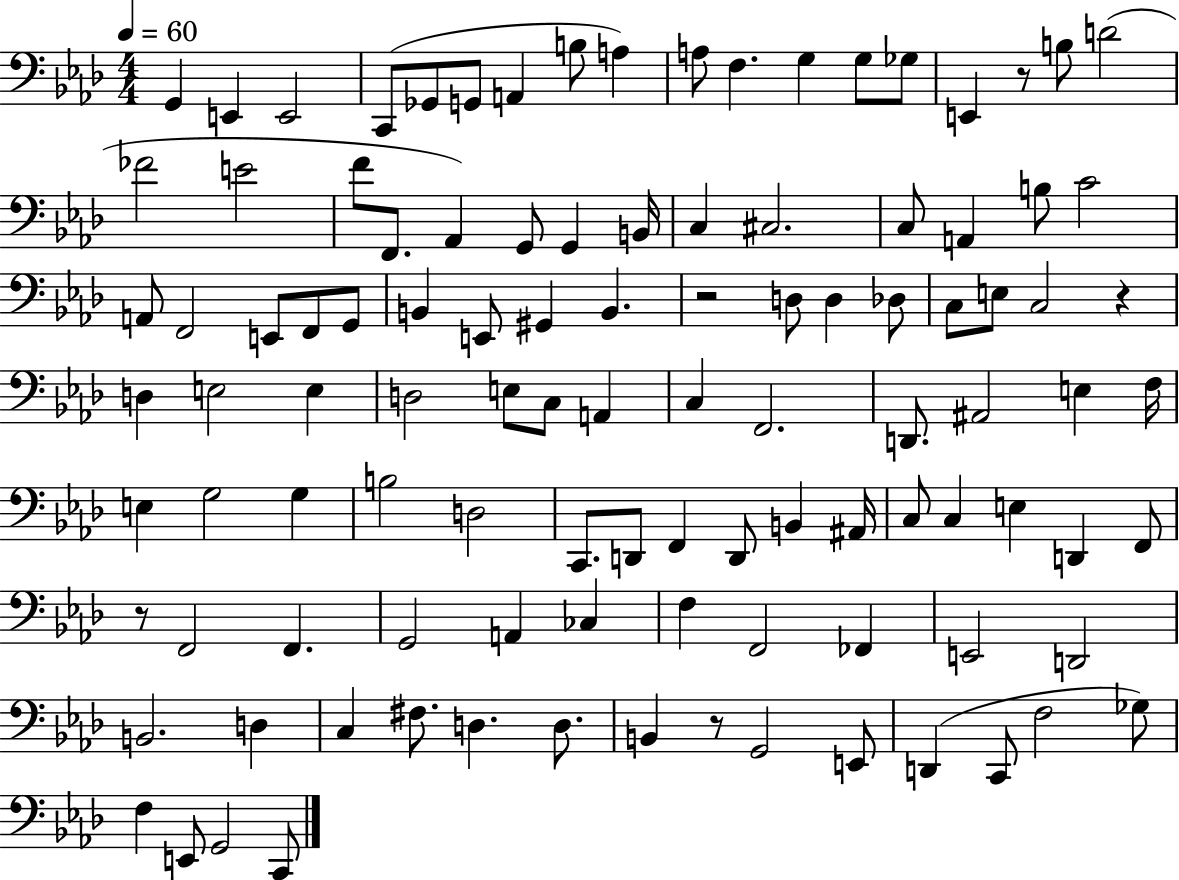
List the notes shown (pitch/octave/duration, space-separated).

G2/q E2/q E2/h C2/e Gb2/e G2/e A2/q B3/e A3/q A3/e F3/q. G3/q G3/e Gb3/e E2/q R/e B3/e D4/h Fb4/h E4/h F4/e F2/e. Ab2/q G2/e G2/q B2/s C3/q C#3/h. C3/e A2/q B3/e C4/h A2/e F2/h E2/e F2/e G2/e B2/q E2/e G#2/q B2/q. R/h D3/e D3/q Db3/e C3/e E3/e C3/h R/q D3/q E3/h E3/q D3/h E3/e C3/e A2/q C3/q F2/h. D2/e. A#2/h E3/q F3/s E3/q G3/h G3/q B3/h D3/h C2/e. D2/e F2/q D2/e B2/q A#2/s C3/e C3/q E3/q D2/q F2/e R/e F2/h F2/q. G2/h A2/q Cb3/q F3/q F2/h Fb2/q E2/h D2/h B2/h. D3/q C3/q F#3/e. D3/q. D3/e. B2/q R/e G2/h E2/e D2/q C2/e F3/h Gb3/e F3/q E2/e G2/h C2/e